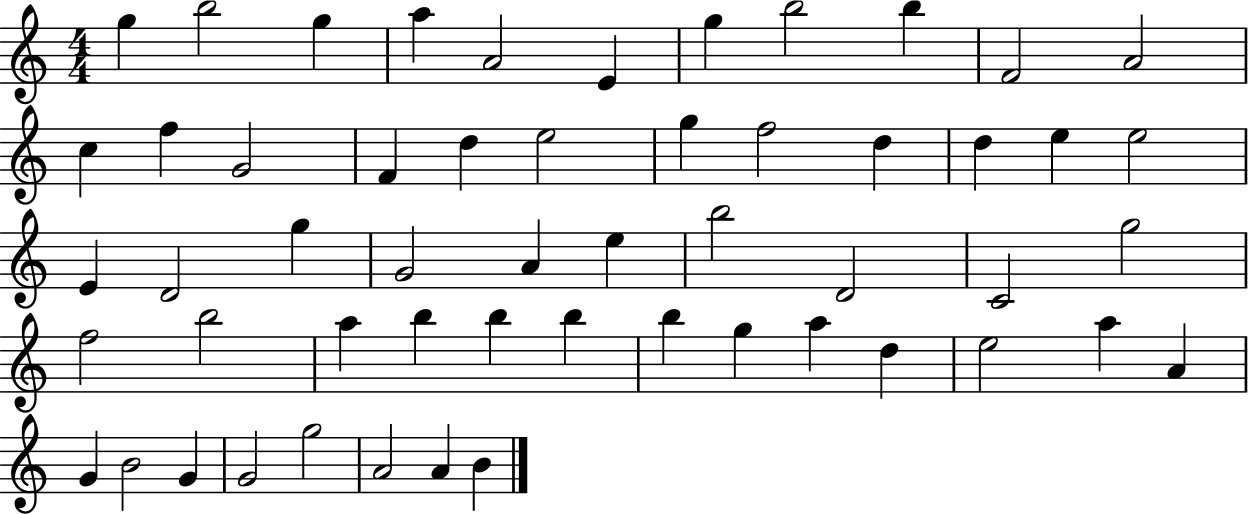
{
  \clef treble
  \numericTimeSignature
  \time 4/4
  \key c \major
  g''4 b''2 g''4 | a''4 a'2 e'4 | g''4 b''2 b''4 | f'2 a'2 | \break c''4 f''4 g'2 | f'4 d''4 e''2 | g''4 f''2 d''4 | d''4 e''4 e''2 | \break e'4 d'2 g''4 | g'2 a'4 e''4 | b''2 d'2 | c'2 g''2 | \break f''2 b''2 | a''4 b''4 b''4 b''4 | b''4 g''4 a''4 d''4 | e''2 a''4 a'4 | \break g'4 b'2 g'4 | g'2 g''2 | a'2 a'4 b'4 | \bar "|."
}